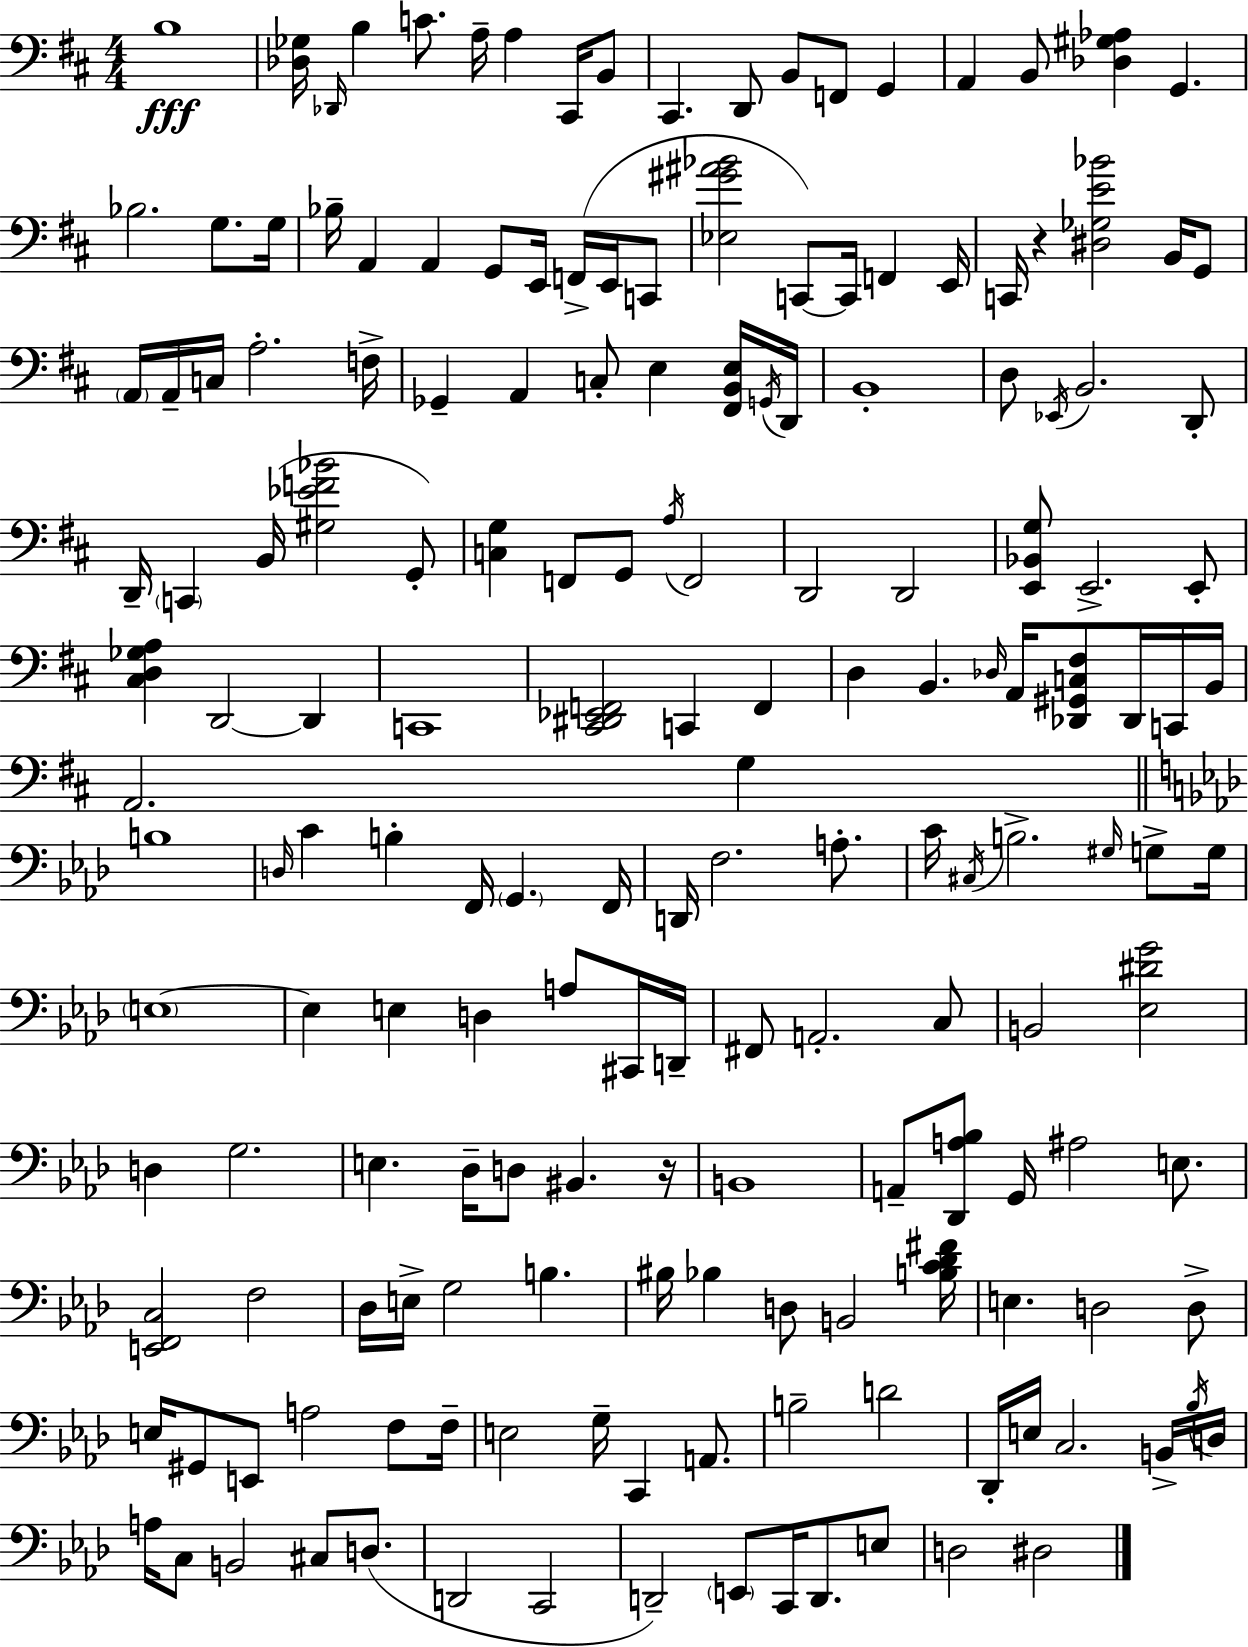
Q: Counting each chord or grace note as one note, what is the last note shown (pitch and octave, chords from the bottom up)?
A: D#3